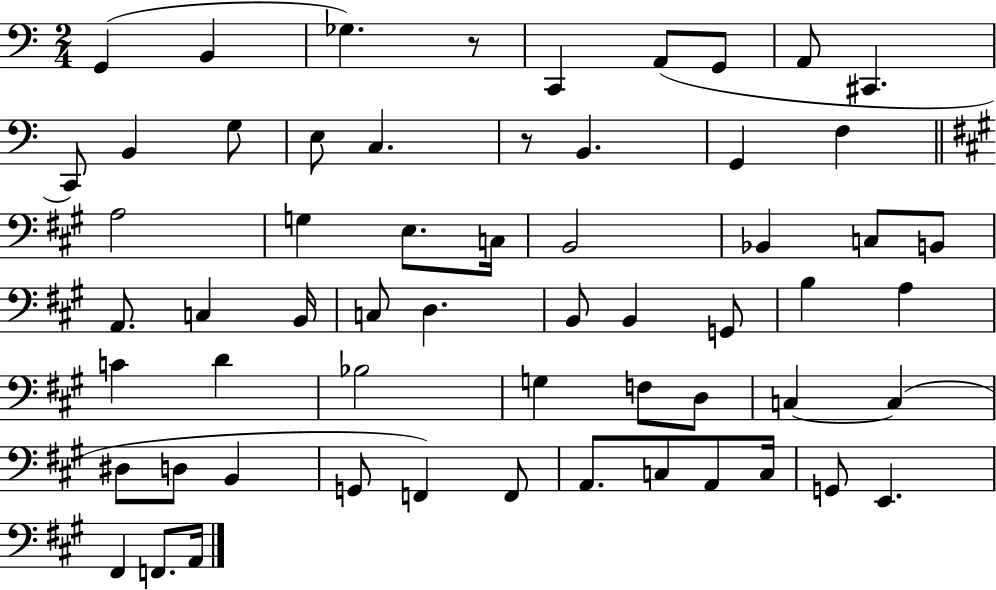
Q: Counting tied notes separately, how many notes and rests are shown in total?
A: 59